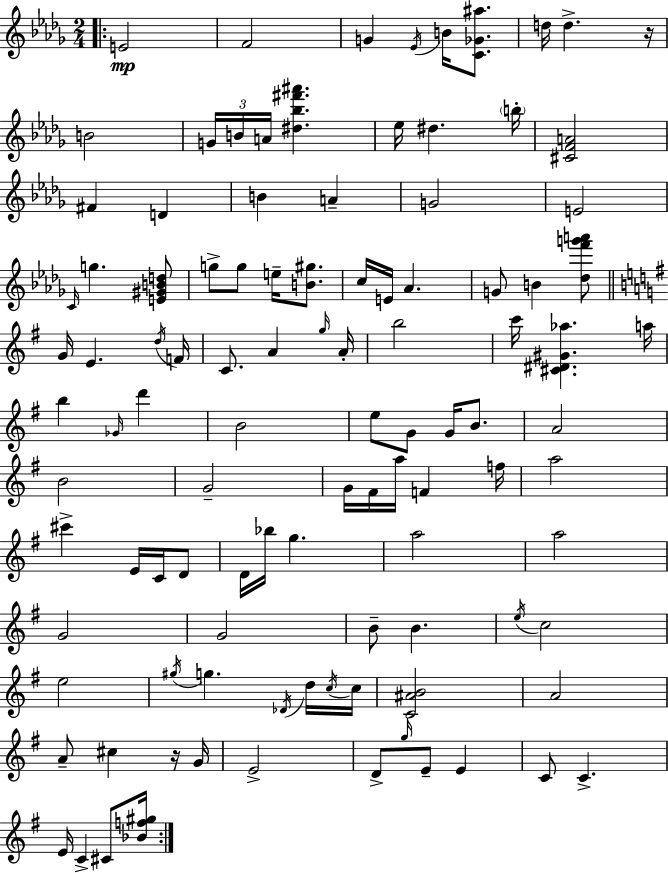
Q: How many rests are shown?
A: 2